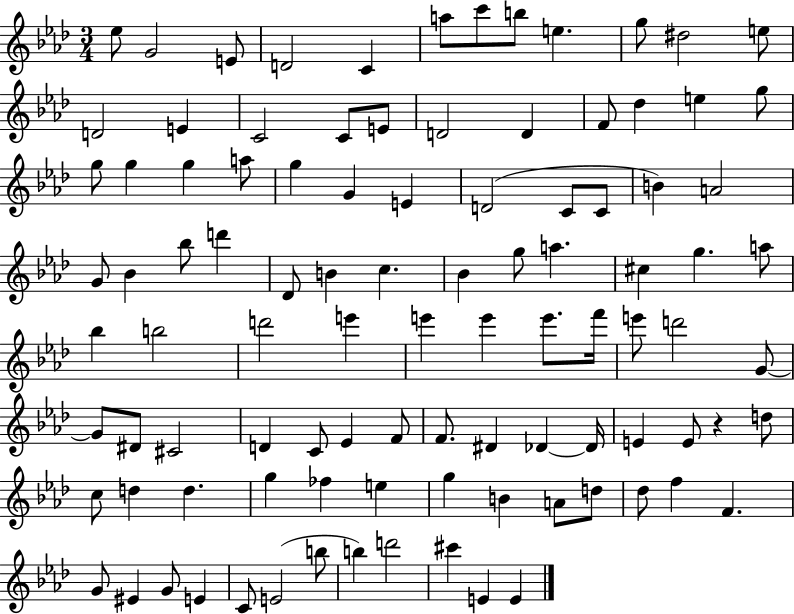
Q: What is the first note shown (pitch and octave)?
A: Eb5